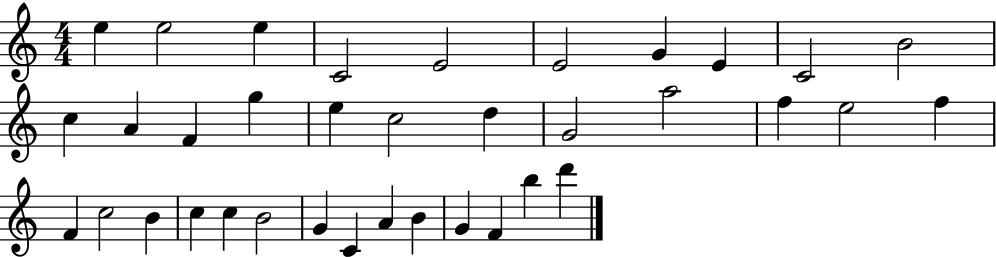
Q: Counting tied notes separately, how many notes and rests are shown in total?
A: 36